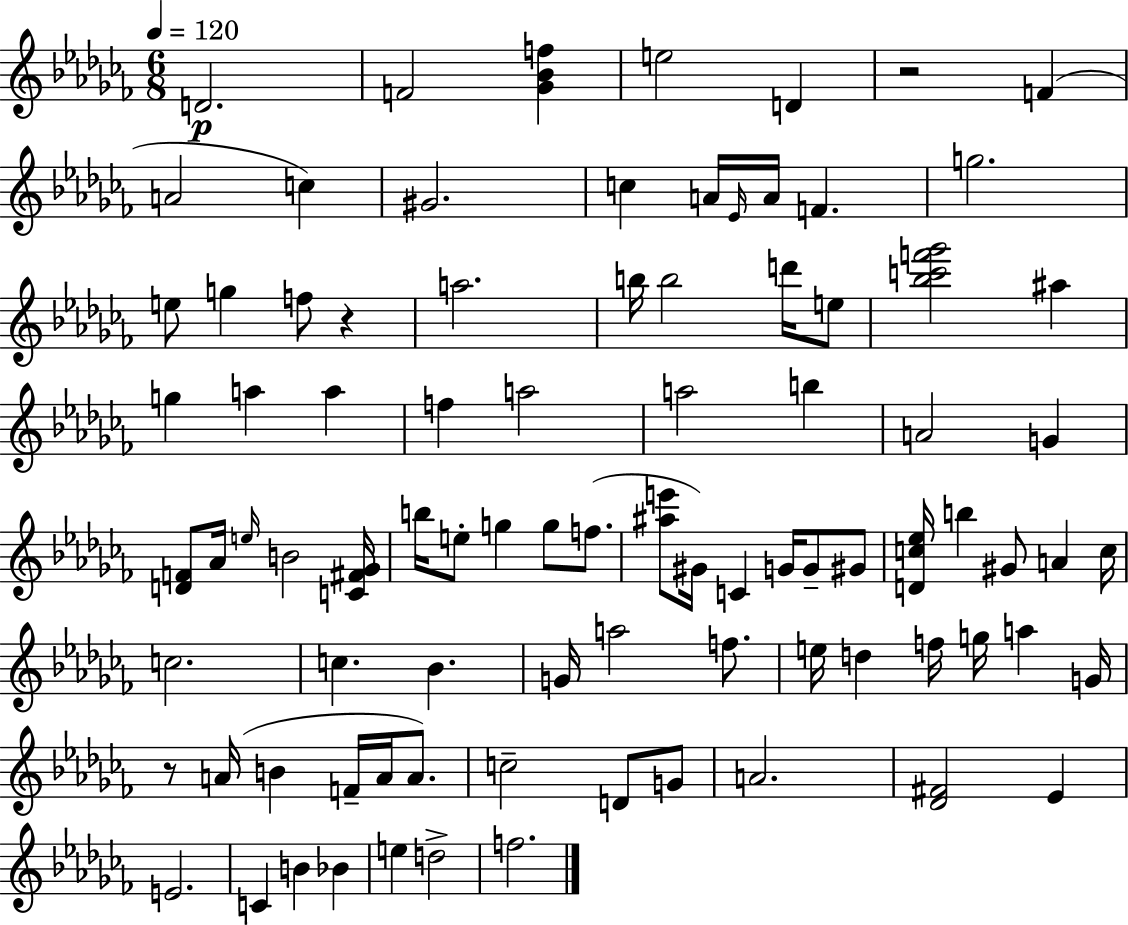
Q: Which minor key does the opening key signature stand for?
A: Ab minor